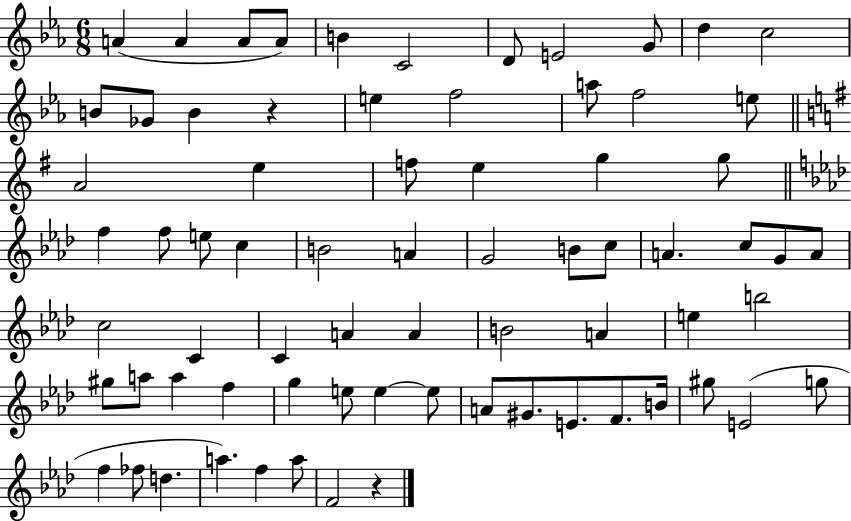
{
  \clef treble
  \numericTimeSignature
  \time 6/8
  \key ees \major
  a'4( a'4 a'8 a'8) | b'4 c'2 | d'8 e'2 g'8 | d''4 c''2 | \break b'8 ges'8 b'4 r4 | e''4 f''2 | a''8 f''2 e''8 | \bar "||" \break \key e \minor a'2 e''4 | f''8 e''4 g''4 g''8 | \bar "||" \break \key f \minor f''4 f''8 e''8 c''4 | b'2 a'4 | g'2 b'8 c''8 | a'4. c''8 g'8 a'8 | \break c''2 c'4 | c'4 a'4 a'4 | b'2 a'4 | e''4 b''2 | \break gis''8 a''8 a''4 f''4 | g''4 e''8 e''4~ e''8 | a'8 gis'8. e'8. f'8. b'16 | gis''8 e'2( g''8 | \break f''4 fes''8 d''4. | a''4.) f''4 a''8 | f'2 r4 | \bar "|."
}